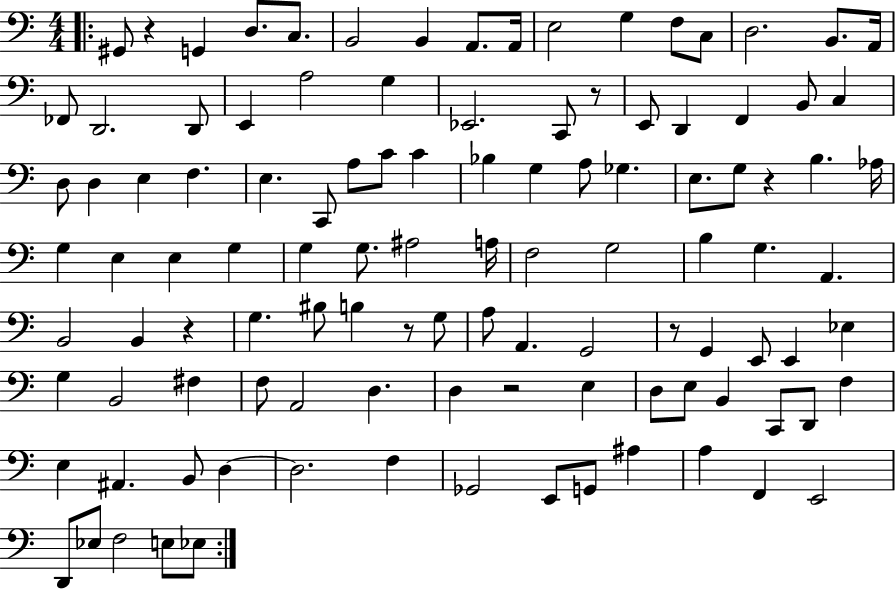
G#2/e R/q G2/q D3/e. C3/e. B2/h B2/q A2/e. A2/s E3/h G3/q F3/e C3/e D3/h. B2/e. A2/s Fb2/e D2/h. D2/e E2/q A3/h G3/q Eb2/h. C2/e R/e E2/e D2/q F2/q B2/e C3/q D3/e D3/q E3/q F3/q. E3/q. C2/e A3/e C4/e C4/q Bb3/q G3/q A3/e Gb3/q. E3/e. G3/e R/q B3/q. Ab3/s G3/q E3/q E3/q G3/q G3/q G3/e. A#3/h A3/s F3/h G3/h B3/q G3/q. A2/q. B2/h B2/q R/q G3/q. B#3/e B3/q R/e G3/e A3/e A2/q. G2/h R/e G2/q E2/e E2/q Eb3/q G3/q B2/h F#3/q F3/e A2/h D3/q. D3/q R/h E3/q D3/e E3/e B2/q C2/e D2/e F3/q E3/q A#2/q. B2/e D3/q D3/h. F3/q Gb2/h E2/e G2/e A#3/q A3/q F2/q E2/h D2/e Eb3/e F3/h E3/e Eb3/e